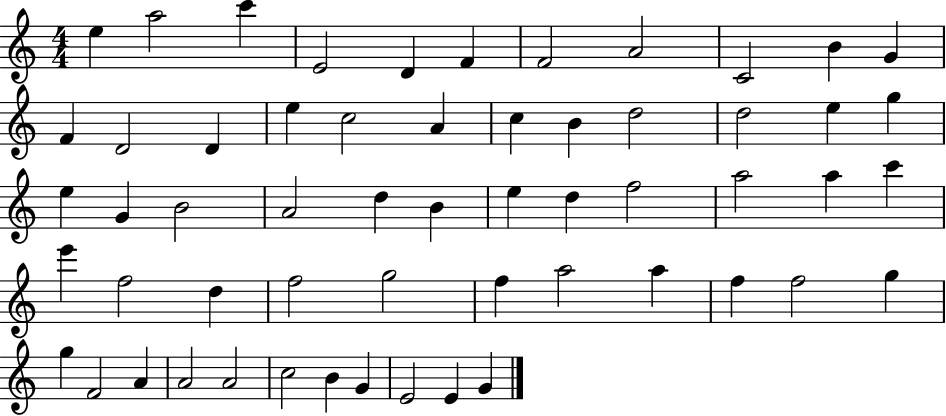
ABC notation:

X:1
T:
M:4/4
L:1/8
K:C
e2 a4 c'2 | E4 D2 F2 | F4 A4 | C4 B2 G2 |
F2 D4 D2 | e2 c4 A2 | c2 B2 d4 | d4 e2 g2 |
e2 G2 B4 | A4 d2 B2 | e2 d2 f4 | a4 a2 c'2 |
e'2 f4 d2 | f4 g4 | f2 a4 a2 | f2 f4 g2 |
g2 F4 A2 | A4 A4 | c4 B2 G2 | E4 E2 G2 |]